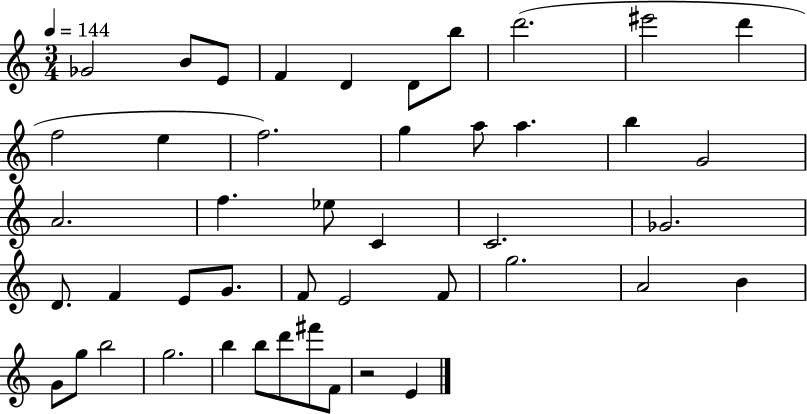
{
  \clef treble
  \numericTimeSignature
  \time 3/4
  \key c \major
  \tempo 4 = 144
  ges'2 b'8 e'8 | f'4 d'4 d'8 b''8 | d'''2.( | eis'''2 d'''4 | \break f''2 e''4 | f''2.) | g''4 a''8 a''4. | b''4 g'2 | \break a'2. | f''4. ees''8 c'4 | c'2. | ges'2. | \break d'8. f'4 e'8 g'8. | f'8 e'2 f'8 | g''2. | a'2 b'4 | \break g'8 g''8 b''2 | g''2. | b''4 b''8 d'''8 fis'''8 f'8 | r2 e'4 | \break \bar "|."
}